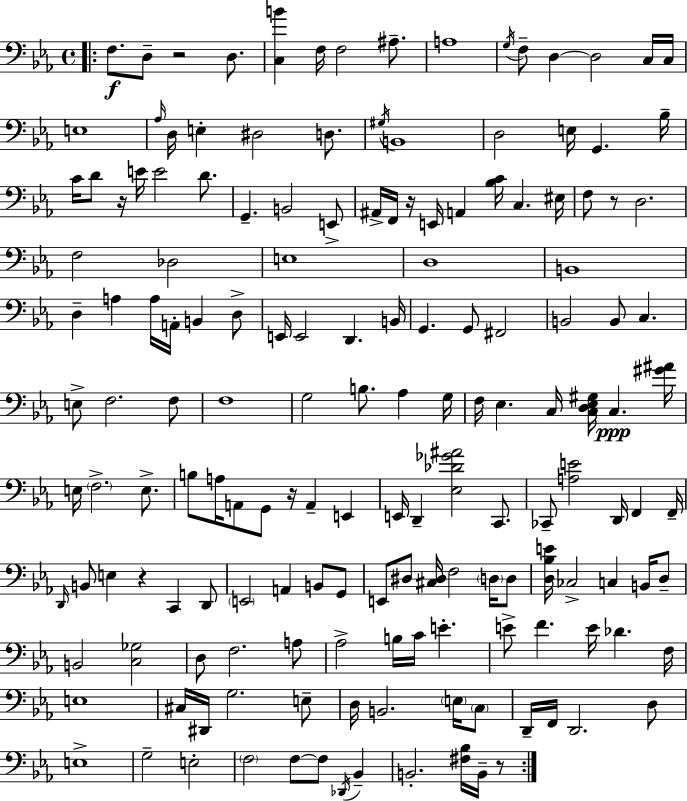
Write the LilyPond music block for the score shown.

{
  \clef bass
  \time 4/4
  \defaultTimeSignature
  \key ees \major
  \repeat volta 2 { \bar ".|:" f8.\f d8-- r2 d8. | <c b'>4 f16 f2 ais8.-- | a1 | \acciaccatura { g16 } f8-- d4~ d2 c16 c16 | \break e1 | \grace { aes16 } d16 e4-. dis2 d8. | \acciaccatura { gis16 } b,1 | d2 e16 g,4. bes16-- | \break c'16 d'8 r16 e'16 e'2 d'8. | g,4.-- b,2 e,8-> | ais,16-> f,16 r16 e,16 a,4 <bes c'>16 c4. eis16 | f8 r8 d2. | \break f2 des2 | e1 | d1 | b,1 | \break d4-- a4 a16 a,16-. b,4 d8-> | e,16 e,2 d,4. b,16 | g,4. g,8 fis,2 | b,2 b,8 c4. | \break e8-> f2. f8 | f1 | g2 b8. aes4 g16 | f16 ees4. c16 <c d ees gis>16 c4.\ppp <gis' ais'>16 | \break e16 \parenthesize f2.-> e8.-> | b8 a16 a,8 g,8 r16 a,4-- e,4 | e,16 d,4-- <ees des' ges' ais'>2 c,8. | ces,8-- <a e'>2 d,16 f,4 f,16-- | \break \grace { d,16 } b,8 e4 r4 c,4 d,8 | \parenthesize e,2 a,4 b,8 g,8 | e,8 dis8 <cis dis>16 f2 \parenthesize d16 d8 | <d bes e'>16 ces2-> c4 b,16 d8-- | \break b,2 <c ges>2 | d8 f2. a8 | aes2-> b16 c'16 e'4.-. | e'8-> f'4. e'16 des'4. f16 | \break e1 | cis16 dis,16 g2. e8-- | d16 b,2. \parenthesize e16 \parenthesize c8 | d,16-- f,16 d,2. d8 | \break e1-> | g2-- e2-. | \parenthesize f2 f8~ f8 \acciaccatura { des,16 } bes,4-- | b,2.-. <fis bes>16 b,16-- r8 | \break }
}